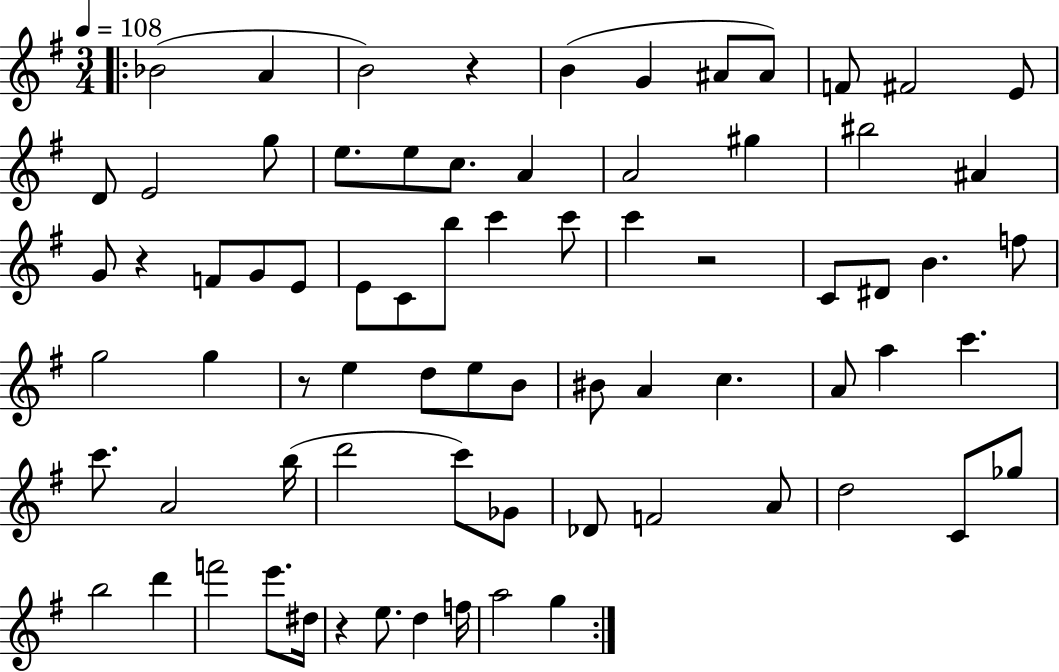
{
  \clef treble
  \numericTimeSignature
  \time 3/4
  \key g \major
  \tempo 4 = 108
  \repeat volta 2 { \bar ".|:" bes'2( a'4 | b'2) r4 | b'4( g'4 ais'8 ais'8) | f'8 fis'2 e'8 | \break d'8 e'2 g''8 | e''8. e''8 c''8. a'4 | a'2 gis''4 | bis''2 ais'4 | \break g'8 r4 f'8 g'8 e'8 | e'8 c'8 b''8 c'''4 c'''8 | c'''4 r2 | c'8 dis'8 b'4. f''8 | \break g''2 g''4 | r8 e''4 d''8 e''8 b'8 | bis'8 a'4 c''4. | a'8 a''4 c'''4. | \break c'''8. a'2 b''16( | d'''2 c'''8) ges'8 | des'8 f'2 a'8 | d''2 c'8 ges''8 | \break b''2 d'''4 | f'''2 e'''8. dis''16 | r4 e''8. d''4 f''16 | a''2 g''4 | \break }
}